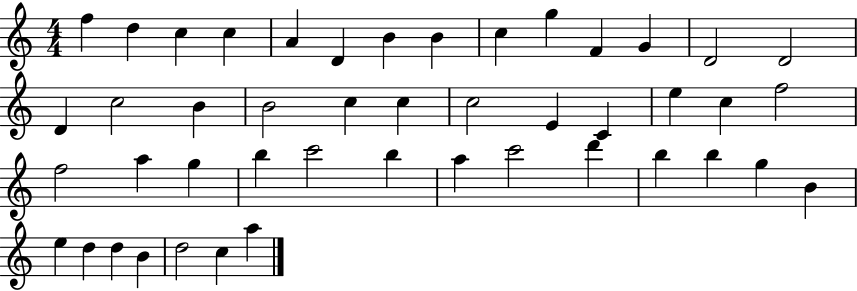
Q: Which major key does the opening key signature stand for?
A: C major